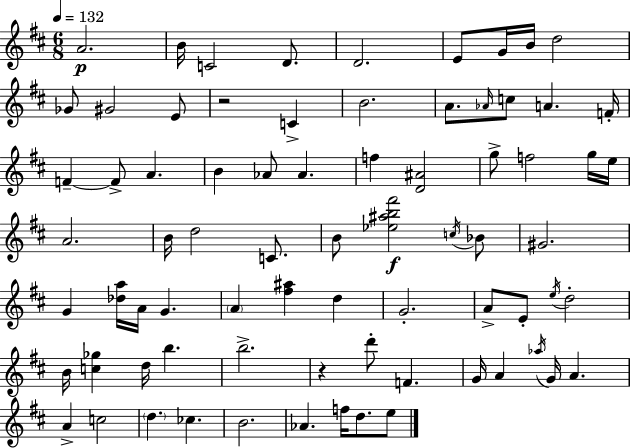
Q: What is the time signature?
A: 6/8